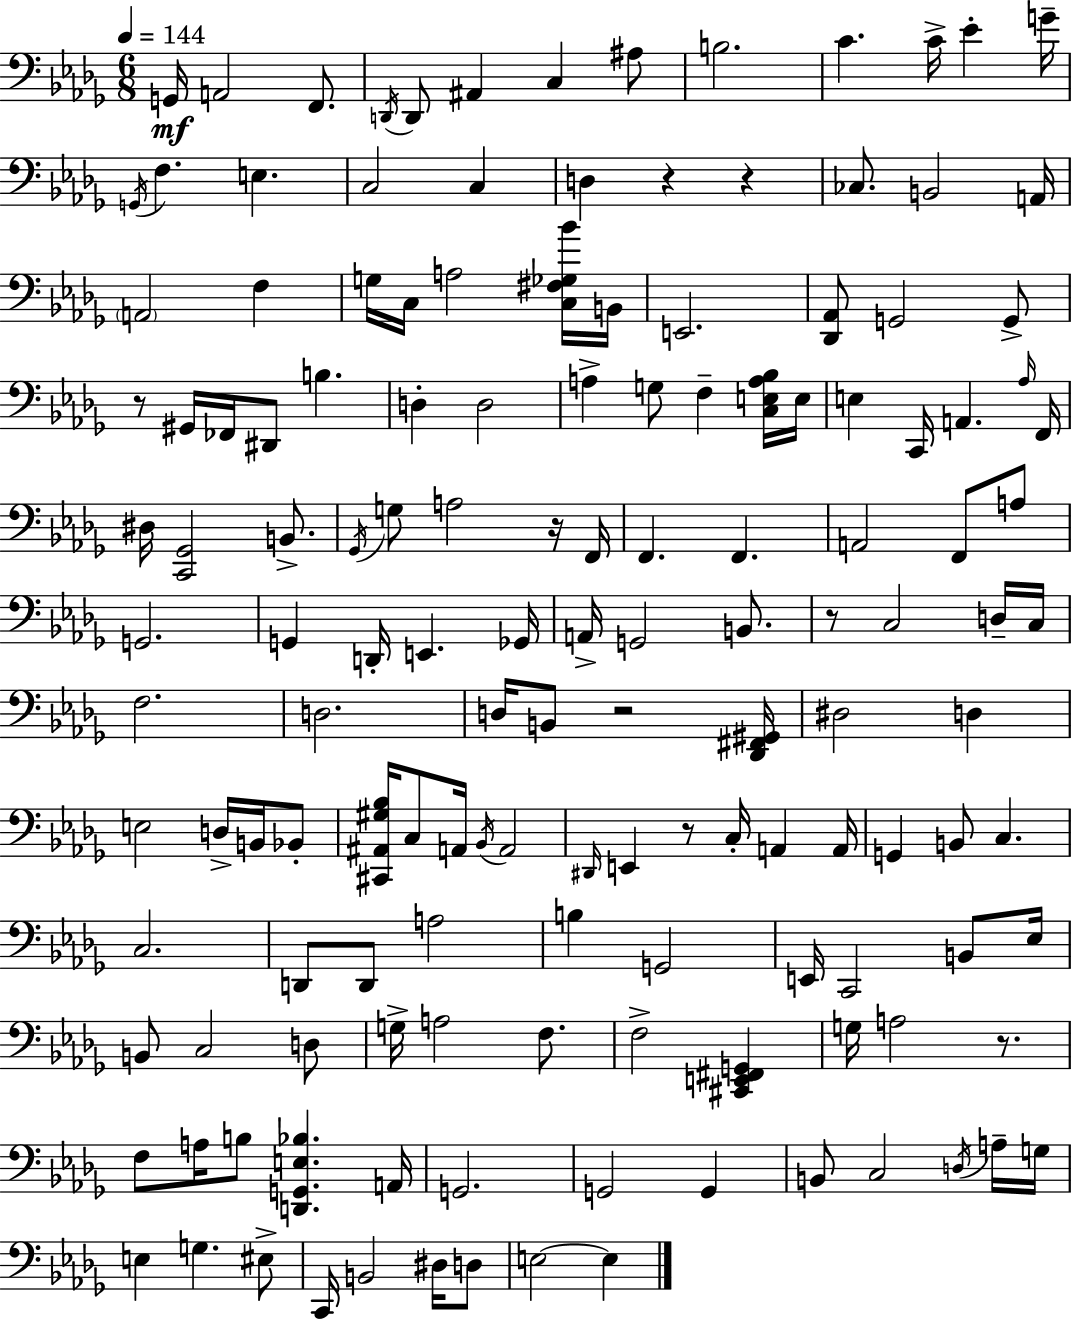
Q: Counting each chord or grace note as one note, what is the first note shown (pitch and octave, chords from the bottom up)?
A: G2